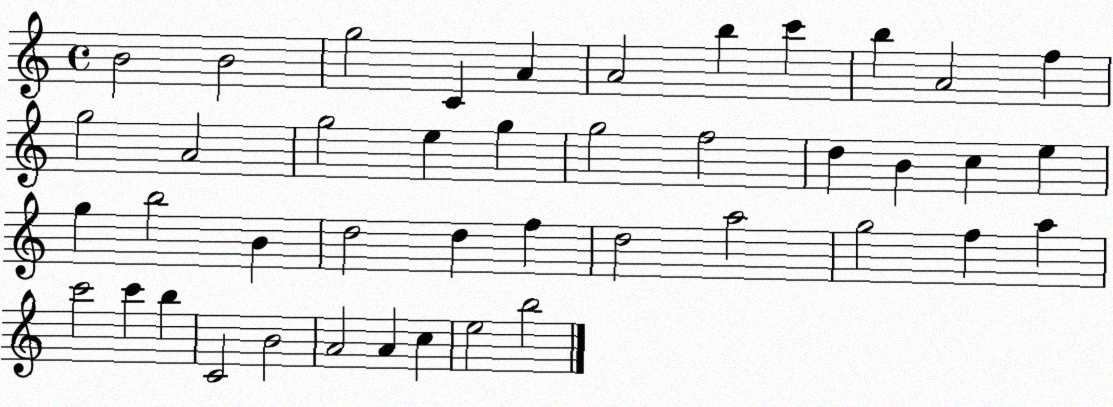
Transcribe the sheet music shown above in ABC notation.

X:1
T:
M:C
L:1/8
K:C
B4 B4 | g4 C2 A2 | A4 b2 c'2 | b2 A4 f2 |
g4 A4 | g4 e2 g2 | g4 f4 | d2 B2 c2 e2 |
g2 b4 B2 | d4 d2 f2 | d4 a4 | g4 f2 a2 |
c'4 c'2 b2 | C4 B4 | A4 A2 c2 | e4 b4 |]